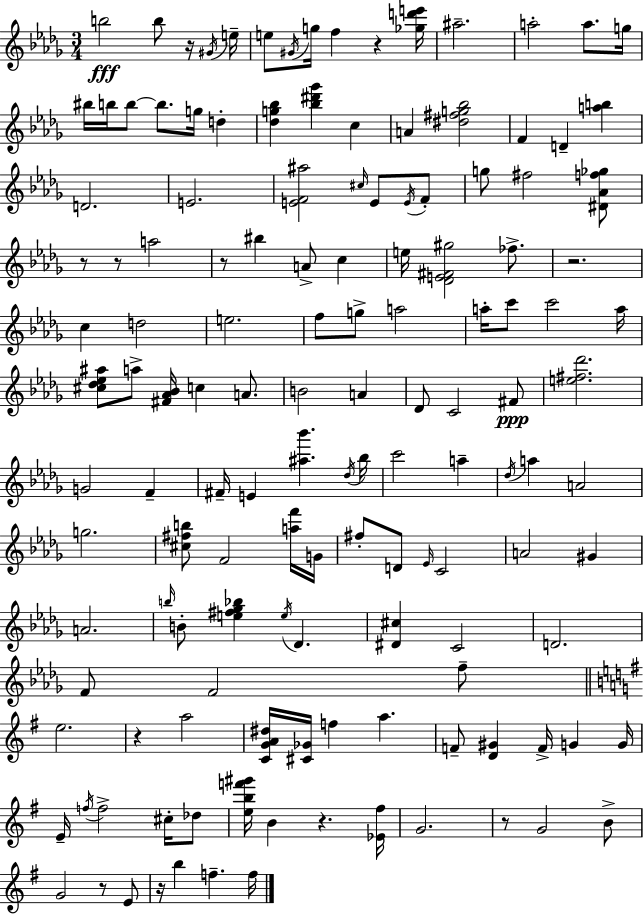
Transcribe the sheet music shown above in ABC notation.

X:1
T:
M:3/4
L:1/8
K:Bbm
!fff!=b4 =b z/2 {/^G/2} !tenuto!=e/2 | =e {/^G/2} =g/2 f2 z2 [_g=d'=e']/2 | !tenuto!^a6 | .=a4 =a3/2 =g/2 |
^b/2 =b/2 =b- =b3/2 =g/2 .=d2 | [d=gb]2 [b^d'_g']2 c2 | =A2 [^d^f=gb]4 | F2 !tenuto!=D2 [=a=b]2 |
=D6 | =E6 | [=EF^a]4 {^c/2} =E {/=E/2} .F | =g ^f4 [^DA=f_g] |
z z =a4 | z ^b2 !accent!=A c2 | =e/2 [D=E^F^g]4 !accent!_f3/2 | z6 |
c2 =d4 | =e6 | f !accent!=g =a4 | .=a/2 c' c'4 =a/2 |
[^cde^a] !accent!=a [^F_AB]/2 =c2 =A3/2 | =B4 =A2 | D C4 !ppp!^F | [=e^fd']6 |
=G4 !tenuto!F2 | !tenuto!^F/2 =E2 [^ab']3 {/d/2} b/2 | c'4 !tenuto!=a2 | {/d/2} =a2 =A4 |
=g6 | [^c^f=b] =F4 [=a=f']/2 =G/2 | .^f =D {E/2} C4 | =A4 ^G2 |
=A6 | {=b/2} .=B [=e^fg_b]2 {/=e/2} D3 | [^D^c]2 =C4 | =D6 |
F F4 !tenuto!f ||
K:G
e6 | z2 a4 | [CGA^d]/2 [^C_G]/2 =f2 a3 | !tenuto!=F [D^G]2 !accent!=F/2 =G2 =G/2 |
!tenuto!E/2 {/=f/2} !accent!=f4 .^c/2 _d | [eb=f'^g']/2 B2 z3 [_E^f]/2 | G6 | z G4 !accent!B |
G4 z E | z/2 b2 !tenuto!=f3 =f/2 |]